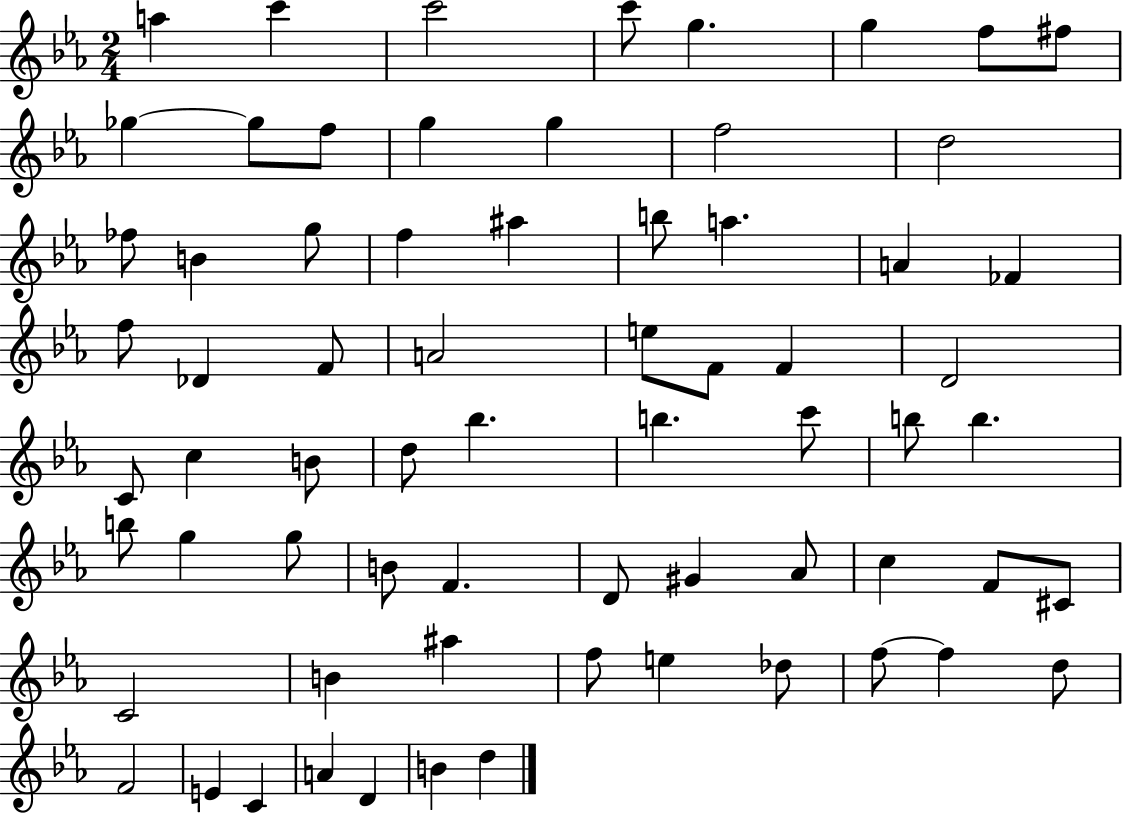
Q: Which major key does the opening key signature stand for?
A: Eb major